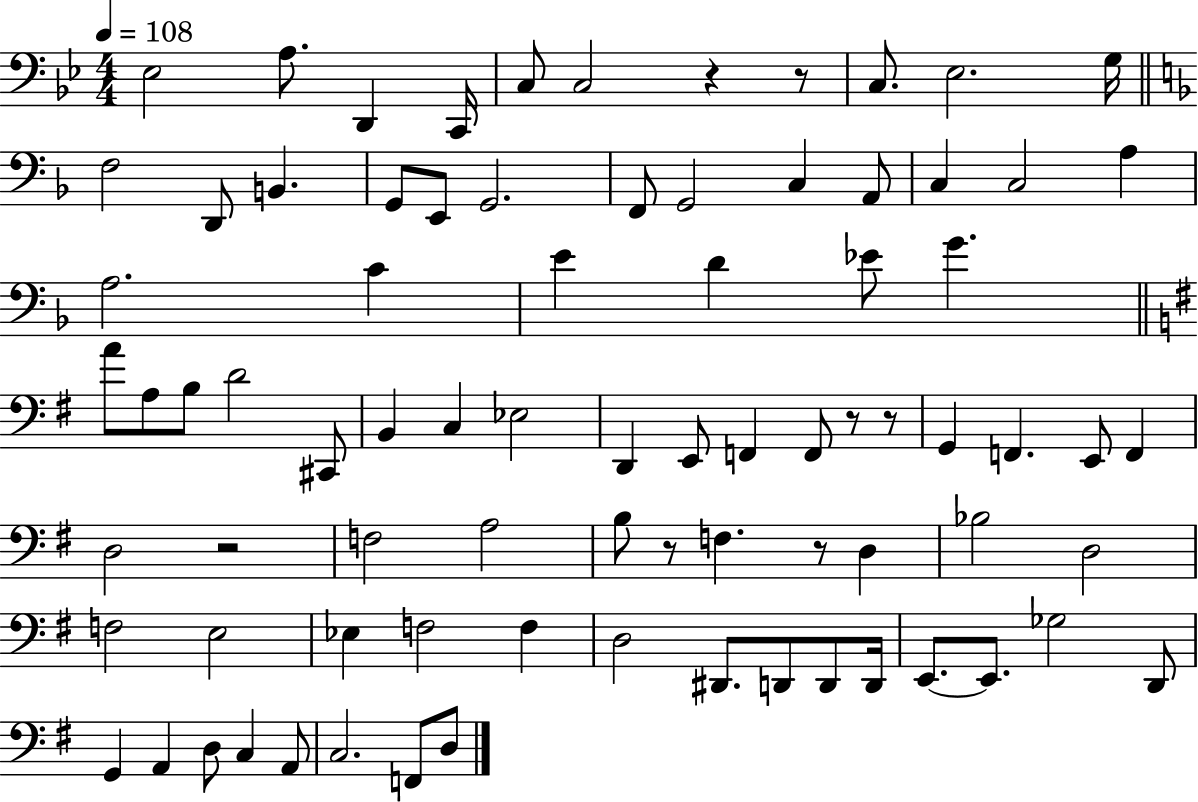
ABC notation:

X:1
T:
M:4/4
L:1/8
Q:1/4=108
K:Bb clef=bass
E,4 A,3/2 D,,2 C,,/2 | C, C,4 z2 z | C,3/2 E,6 G,/2 ||
K:F clef=bass
F,4 D,, =B,,3 | G,, E,, G,,6 | F,, G,,4 C,2 A,, | C,2 C,4 A,2 |
A,6 C2 | E2 D2 _E G3 ||
K:G clef=bass
A A, B, D4 ^C,, | B,,2 C,2 _E,4 | D,,2 E,, =F,,2 =F,, z z | G,,2 =F,,3 E,, =F,,2 |
D,4 z4 | =F,4 A,4 | B, z =F,3 z D,2 | _B,4 D,4 |
=F,4 E,4 | _E,2 =F,4 =F,2 | D,4 ^D,,3/2 =D,, =D,, =D,,/2 | E,,3/2- E,,3/2 _G,4 D,, |
G,,2 A,,2 D, C,2 A,, | C,6 =F,, D, |]